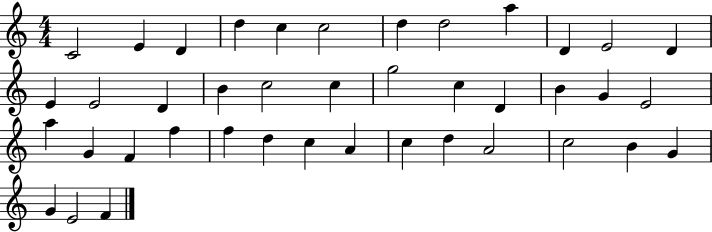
{
  \clef treble
  \numericTimeSignature
  \time 4/4
  \key c \major
  c'2 e'4 d'4 | d''4 c''4 c''2 | d''4 d''2 a''4 | d'4 e'2 d'4 | \break e'4 e'2 d'4 | b'4 c''2 c''4 | g''2 c''4 d'4 | b'4 g'4 e'2 | \break a''4 g'4 f'4 f''4 | f''4 d''4 c''4 a'4 | c''4 d''4 a'2 | c''2 b'4 g'4 | \break g'4 e'2 f'4 | \bar "|."
}